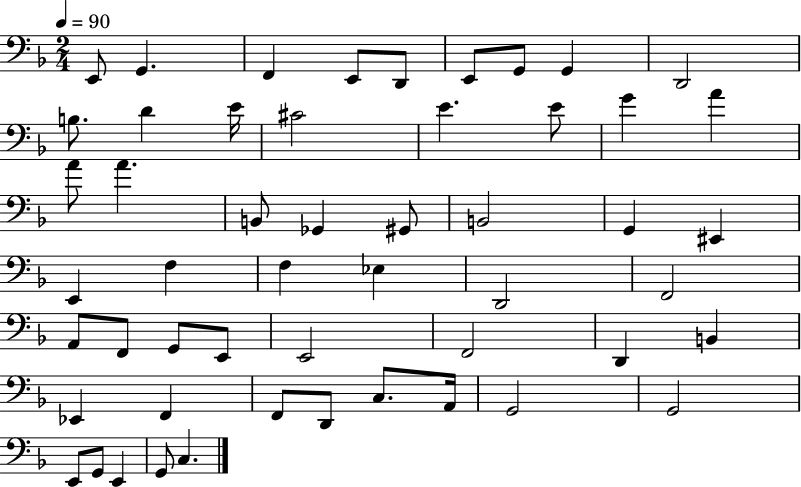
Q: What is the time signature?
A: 2/4